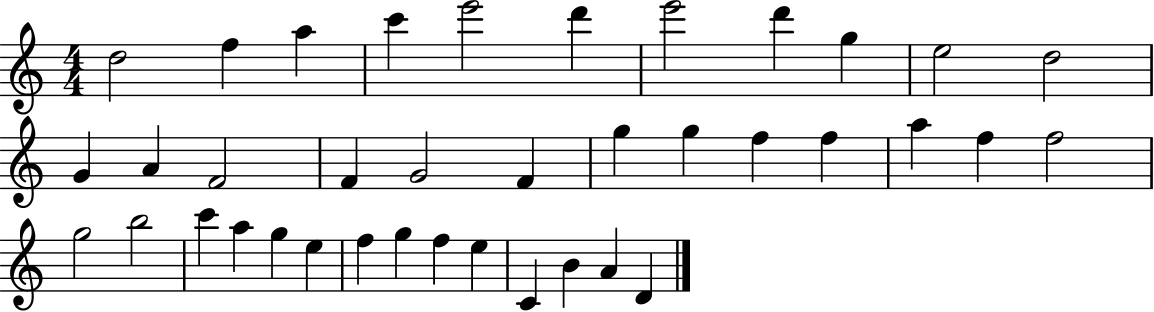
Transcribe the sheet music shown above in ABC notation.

X:1
T:
M:4/4
L:1/8
K:C
d4 f2 a2 | c'2 e'4 d'2 | e'4 d'2 g2 | e4 d4 |
G2 A2 F4 | F2 G4 F2 | g2 g2 f2 f2 | a2 f2 f4 |
g4 b4 | c'2 a2 g2 e2 | f2 g2 f2 e2 | C2 B2 A2 D2 |]